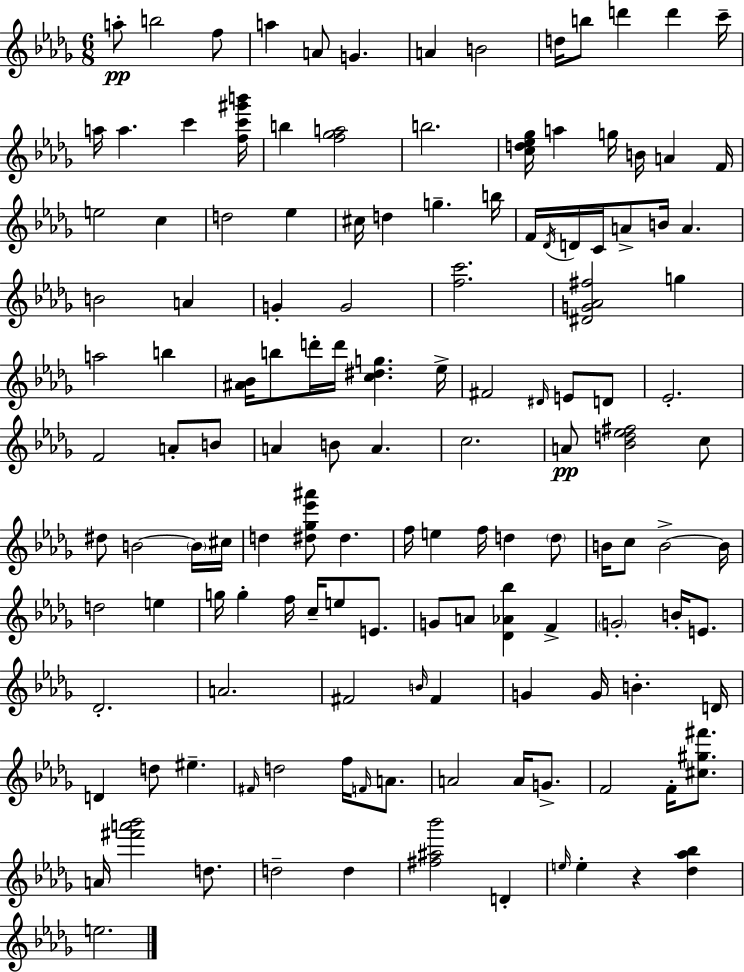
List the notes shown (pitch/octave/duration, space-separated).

A5/e B5/h F5/e A5/q A4/e G4/q. A4/q B4/h D5/s B5/e D6/q D6/q C6/s A5/s A5/q. C6/q [F5,C6,G#6,B6]/s B5/q [F5,Gb5,A5]/h B5/h. [C5,D5,Eb5,Gb5]/s A5/q G5/s B4/s A4/q F4/s E5/h C5/q D5/h Eb5/q C#5/s D5/q G5/q. B5/s F4/s {Db4/s} D4/s C4/s A4/e B4/s A4/q. B4/h A4/q G4/q G4/h [F5,C6]/h. [D#4,G4,Ab4,F#5]/h G5/q A5/h B5/q [A#4,Bb4]/s B5/e D6/s D6/s [C5,D#5,G5]/q. Eb5/s F#4/h {D#4/s} E4/e D4/e Eb4/h. F4/h A4/e B4/e A4/q B4/e A4/q. C5/h. A4/e [Bb4,D5,Eb5,F#5]/h C5/e D#5/e B4/h B4/s C#5/s D5/q [D#5,Gb5,Eb6,A#6]/e D#5/q. F5/s E5/q F5/s D5/q D5/e B4/s C5/e B4/h B4/s D5/h E5/q G5/s G5/q F5/s C5/s E5/e E4/e. G4/e A4/e [Db4,Ab4,Bb5]/q F4/q G4/h B4/s E4/e. Db4/h. A4/h. F#4/h {B4/s} F#4/q G4/q G4/s B4/q. D4/s D4/q D5/e E#5/q. {F#4/s} D5/h F5/s {F4/s} A4/e. A4/h A4/s G4/e. F4/h F4/s [C#5,G#5,F#6]/e. A4/s [F#6,A6,Bb6]/h D5/e. D5/h D5/q [F#5,A#5,Bb6]/h D4/q {E5/s} E5/q R/q [Db5,Ab5,Bb5]/q E5/h.